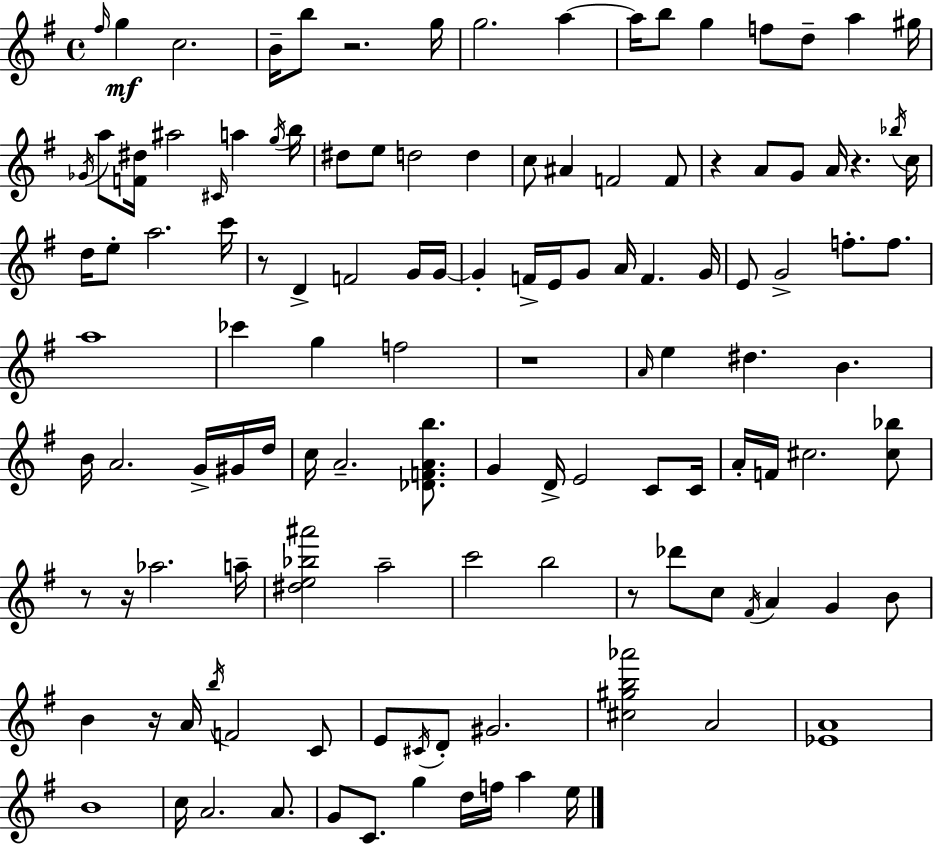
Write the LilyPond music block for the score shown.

{
  \clef treble
  \time 4/4
  \defaultTimeSignature
  \key e \minor
  \grace { fis''16 }\mf g''4 c''2. | b'16-- b''8 r2. g''16 | g''2. a''4~ | a''16 b''8 g''4 f''8 d''8-- a''4 gis''16 | \break \acciaccatura { ges'16 } a''8 <f' dis''>16 ais''2 \grace { cis'16 } a''4 \acciaccatura { g''16 } b''16 | dis''8 e''8 d''2 d''4 | c''8 ais'4 f'2 f'8 | r4 a'8 g'8 a'16 r4. \acciaccatura { bes''16 } c''16 | \break d''16 e''8-. a''2. c'''16 | r8 d'4-> f'2 g'16 g'16~ | g'4-. f'16-> e'16 g'8 a'16 f'4. g'16 | e'8 g'2-> f''8.-. f''8. | \break a''1 | ces'''4 g''4 f''2 | r1 | \grace { a'16 } e''4 dis''4. b'4. | \break b'16 a'2. g'16-> gis'16 d''16 | c''16 a'2.-- <des' f' a' b''>8. | g'4 d'16-> e'2 c'8 c'16 | a'16-. f'16 cis''2. <cis'' bes''>8 | \break r8 r16 aes''2. a''16-- | <dis'' e'' bes'' ais'''>2 a''2-- | c'''2 b''2 | r8 des'''8 c''8 \acciaccatura { fis'16 } a'4 g'4 b'8 | \break b'4 r16 a'16 \acciaccatura { b''16 } f'2 c'8 | e'8 \acciaccatura { cis'16 } d'8-. gis'2. | <cis'' gis'' b'' aes'''>2 a'2 | <ees' a'>1 | \break b'1 | c''16 a'2. a'8. | g'8 c'8. g''4 d''16 f''16 a''4 e''16 | \bar "|."
}